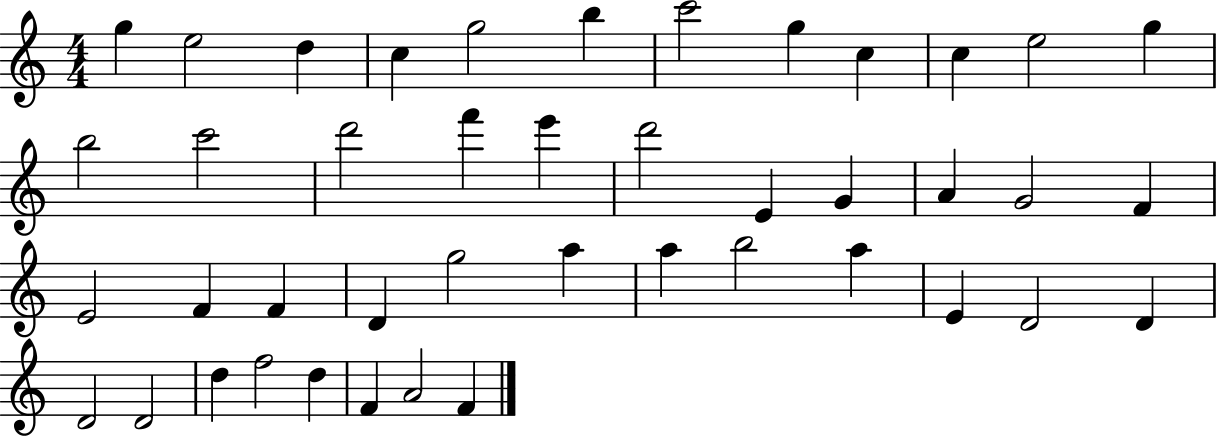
X:1
T:
M:4/4
L:1/8
K:C
g2 e4 d2 | c2 g4 b2 | c'4 g2 c2 | c2 e4 g2 |
b4 c'4 | d'4 f'2 e'2 | d'4 E2 G2 | A2 G4 F2 |
E4 F2 F2 | D2 g4 a2 | a2 b4 a2 | E2 D4 D2 |
D4 D4 | d2 f4 d2 | F2 A4 F2 |]